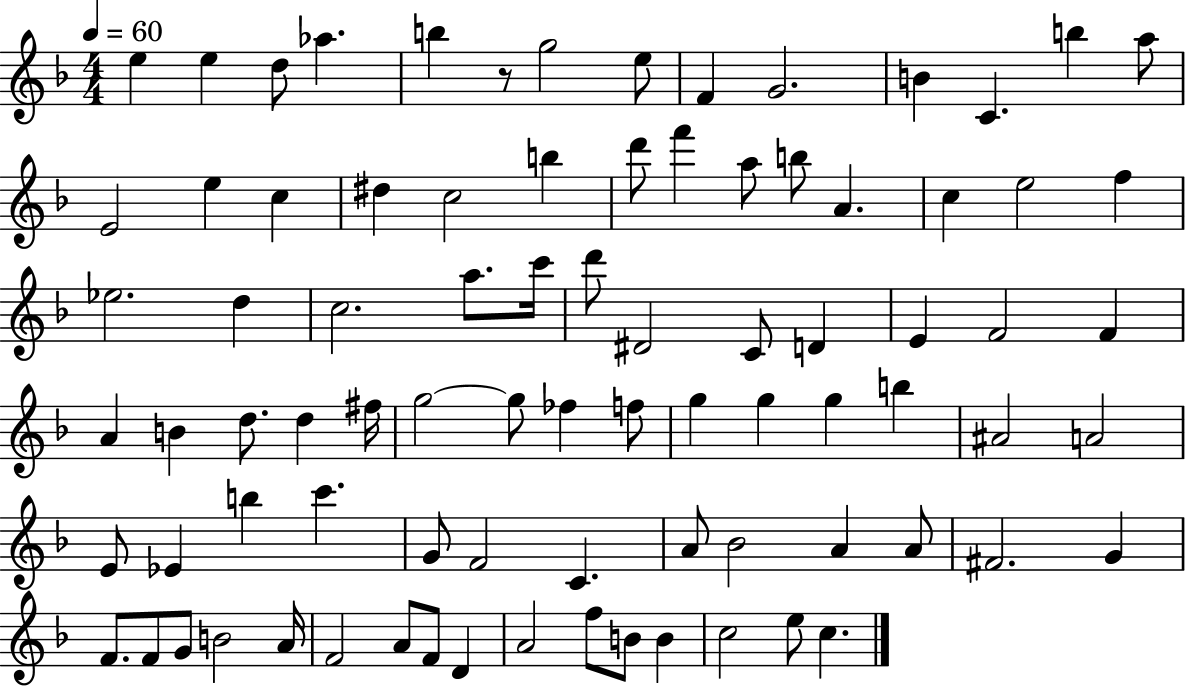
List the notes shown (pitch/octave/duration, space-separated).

E5/q E5/q D5/e Ab5/q. B5/q R/e G5/h E5/e F4/q G4/h. B4/q C4/q. B5/q A5/e E4/h E5/q C5/q D#5/q C5/h B5/q D6/e F6/q A5/e B5/e A4/q. C5/q E5/h F5/q Eb5/h. D5/q C5/h. A5/e. C6/s D6/e D#4/h C4/e D4/q E4/q F4/h F4/q A4/q B4/q D5/e. D5/q F#5/s G5/h G5/e Fb5/q F5/e G5/q G5/q G5/q B5/q A#4/h A4/h E4/e Eb4/q B5/q C6/q. G4/e F4/h C4/q. A4/e Bb4/h A4/q A4/e F#4/h. G4/q F4/e. F4/e G4/e B4/h A4/s F4/h A4/e F4/e D4/q A4/h F5/e B4/e B4/q C5/h E5/e C5/q.